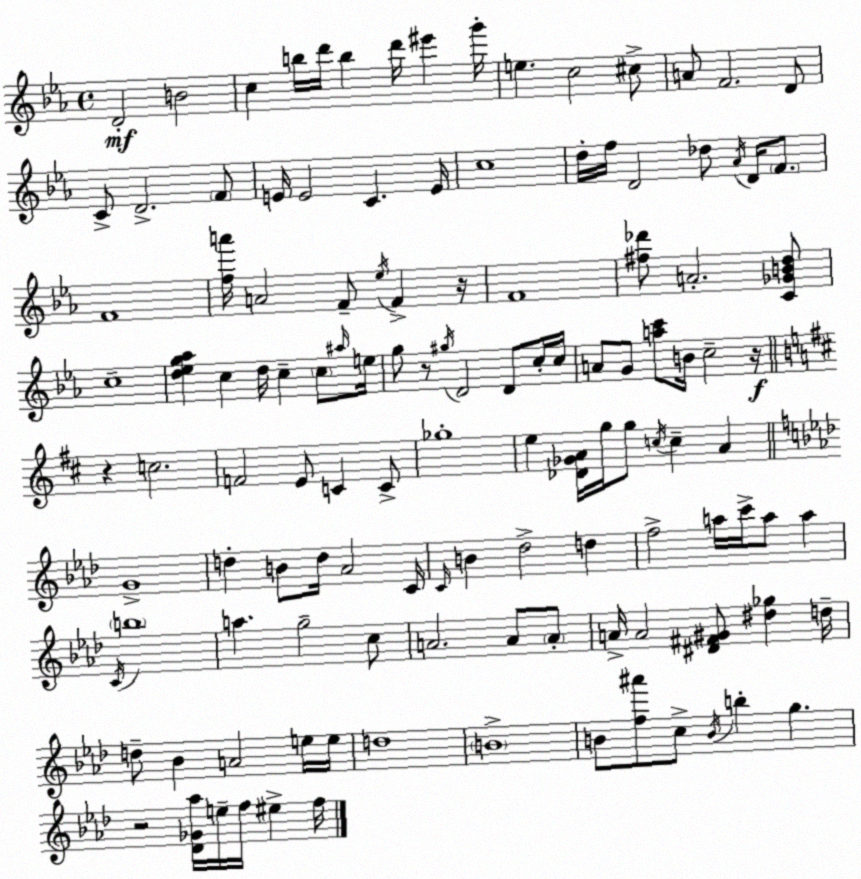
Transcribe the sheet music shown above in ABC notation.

X:1
T:
M:C
L:1/8
K:Cm
!mf!.D4 =B4 | c2 =b/2 d'/2 =b2 d'/2 ^e'2 .g'/2 | =e3 c4 !accent!^c | =A F6 D |
!accent!C !accent!D6 F | =E/2 =E4 C3 =E/2 | c8 | .d/2 f/2 D4 _d {/A/2} =D/2 F3/2 |
F8 | [f=a']/2 =A4 !tenuto!F {/e/2} !accent!F2 z/2 | F8 | [^f_d'] .=A6 [C_G=B=d] |
!tenuto!c8 | [dega]2 c2 d/2 !tenuto!c2 c {^a/2} =e/2 | g z {/^g/2} D4 D .c/2 c/2 | =A G [=ac'] =B/2 !tenuto!c4 !f!z/2 ||
K:D
z2 =c6 | =F4 E =C2 !accent!=C | ._g8 | e2 [_D_GA]/2 =g/2 =g {/=c/2} !tenuto!=c2 A2 ||
K:Ab
!accent!G8 | .=d2 =B =d/2 A4 C/2 | {C/2} =B2 !accent!d4 =d2 | !accent!f4 =a/2 !accent!c'/2 =a =a2 |
{/C/2} =b8 | =a3 !tenuto!g4 c | =A6 =A .=A | !accent!=A/2 =A4 [^D^F^G] [^d_g]2 !tenuto!=d/2 |
!tenuto!=d B2 =A4 =e/2 =e/2 | =d8 | !accent!=B8 | =B [f^a'] !accent!c {/=B/2} .=b2 g3 |
z4 [D_Ga]/2 !tenuto!=e/2 f/2 !accent!^e2 f/2 |]